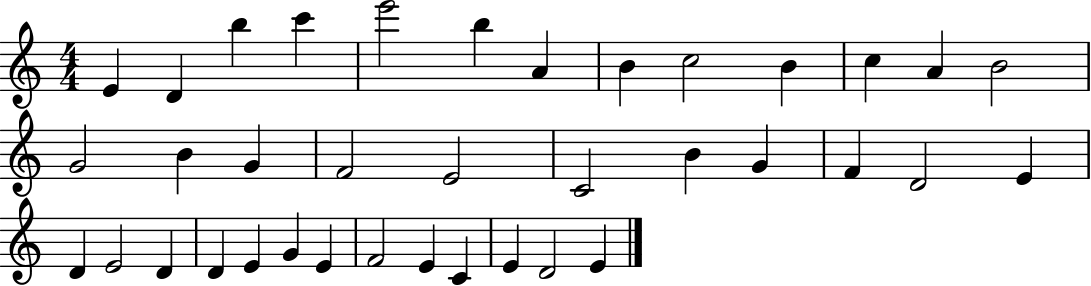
E4/q D4/q B5/q C6/q E6/h B5/q A4/q B4/q C5/h B4/q C5/q A4/q B4/h G4/h B4/q G4/q F4/h E4/h C4/h B4/q G4/q F4/q D4/h E4/q D4/q E4/h D4/q D4/q E4/q G4/q E4/q F4/h E4/q C4/q E4/q D4/h E4/q